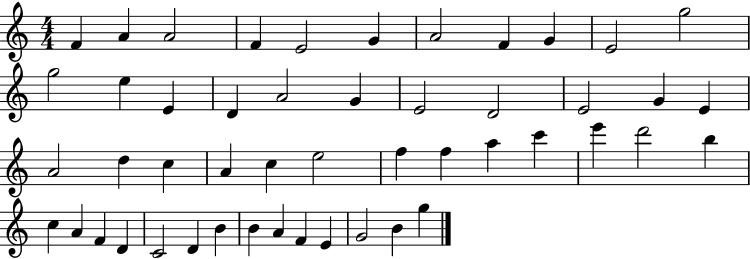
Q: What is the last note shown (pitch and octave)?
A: G5